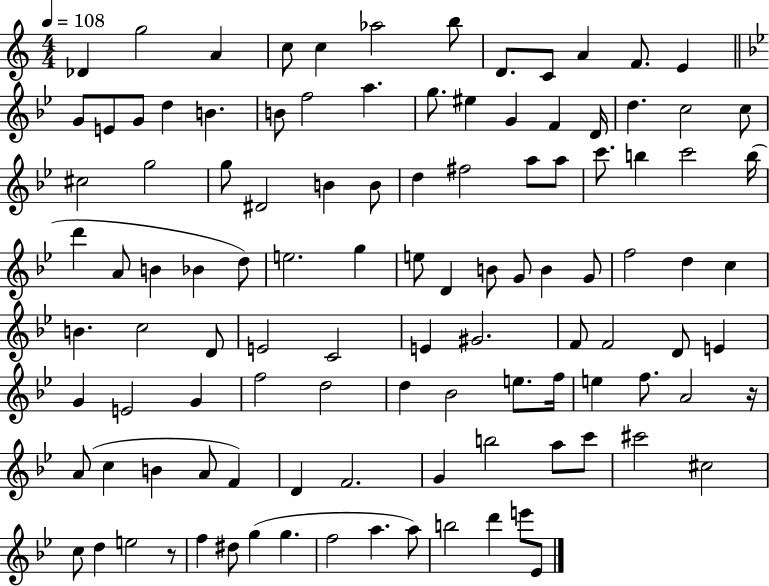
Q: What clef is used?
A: treble